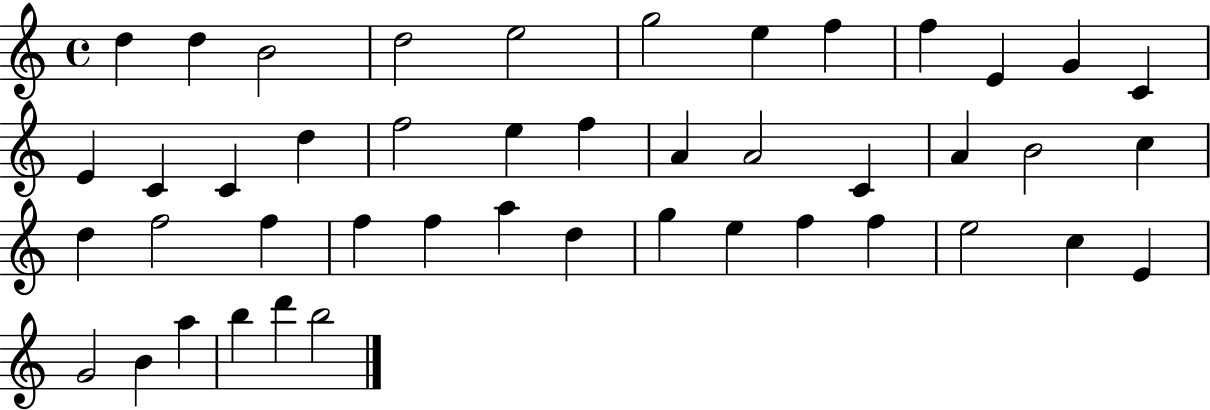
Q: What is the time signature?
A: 4/4